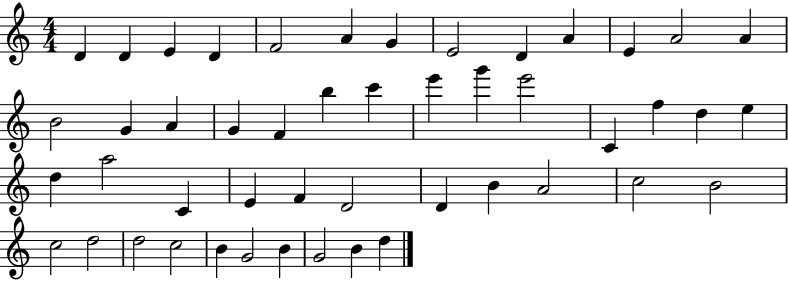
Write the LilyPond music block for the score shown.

{
  \clef treble
  \numericTimeSignature
  \time 4/4
  \key c \major
  d'4 d'4 e'4 d'4 | f'2 a'4 g'4 | e'2 d'4 a'4 | e'4 a'2 a'4 | \break b'2 g'4 a'4 | g'4 f'4 b''4 c'''4 | e'''4 g'''4 e'''2 | c'4 f''4 d''4 e''4 | \break d''4 a''2 c'4 | e'4 f'4 d'2 | d'4 b'4 a'2 | c''2 b'2 | \break c''2 d''2 | d''2 c''2 | b'4 g'2 b'4 | g'2 b'4 d''4 | \break \bar "|."
}